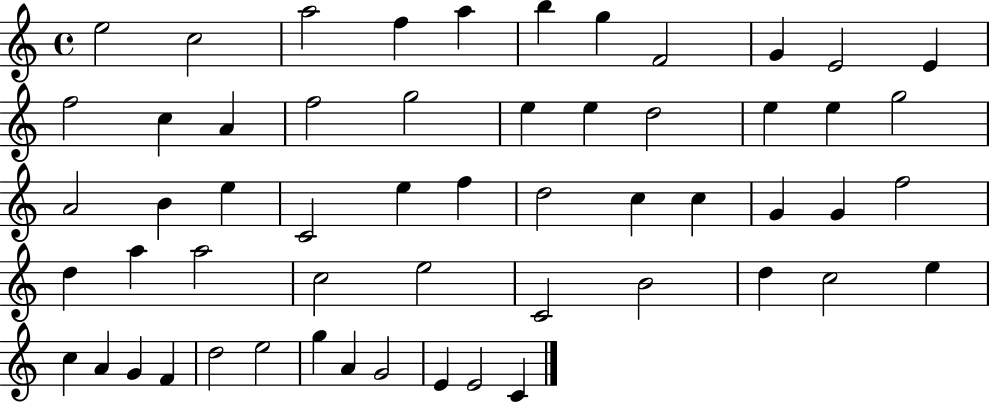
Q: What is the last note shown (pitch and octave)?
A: C4